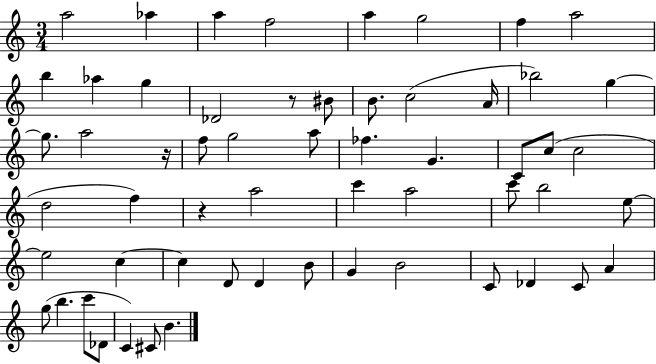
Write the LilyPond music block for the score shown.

{
  \clef treble
  \numericTimeSignature
  \time 3/4
  \key c \major
  a''2 aes''4 | a''4 f''2 | a''4 g''2 | f''4 a''2 | \break b''4 aes''4 g''4 | des'2 r8 bis'8 | b'8. c''2( a'16 | bes''2) g''4~ | \break g''8. a''2 r16 | f''8 g''2 a''8 | fes''4. g'4. | c'8 c''8( c''2 | \break d''2 f''4) | r4 a''2 | c'''4 a''2 | c'''8 b''2 e''8~ | \break e''2 c''4~ | c''4 d'8 d'4 b'8 | g'4 b'2 | c'8 des'4 c'8 a'4 | \break g''8( b''4. c'''8 des'8 | c'4) cis'8 b'4. | \bar "|."
}